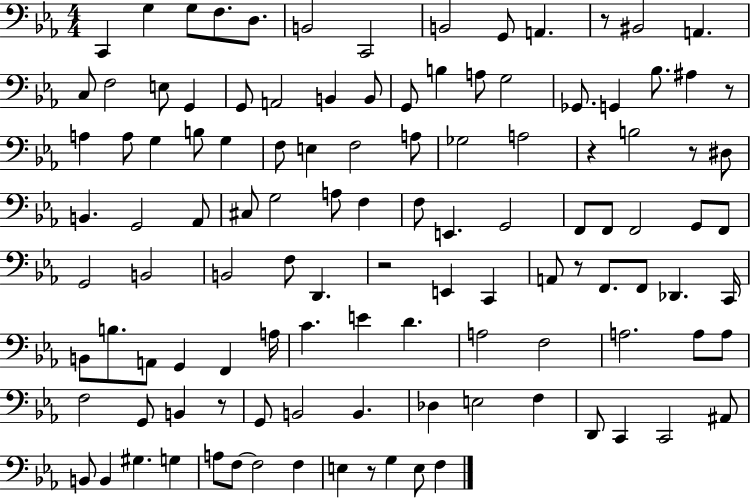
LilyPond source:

{
  \clef bass
  \numericTimeSignature
  \time 4/4
  \key ees \major
  c,4 g4 g8 f8. d8. | b,2 c,2 | b,2 g,8 a,4. | r8 bis,2 a,4. | \break c8 f2 e8 g,4 | g,8 a,2 b,4 b,8 | g,8 b4 a8 g2 | ges,8. g,4 bes8. ais4 r8 | \break a4 a8 g4 b8 g4 | f8 e4 f2 a8 | ges2 a2 | r4 b2 r8 dis8 | \break b,4. g,2 aes,8 | cis8 g2 a8 f4 | f8 e,4. g,2 | f,8 f,8 f,2 g,8 f,8 | \break g,2 b,2 | b,2 f8 d,4. | r2 e,4 c,4 | a,8 r8 f,8. f,8 des,4. c,16 | \break b,8 b8. a,8 g,4 f,4 a16 | c'4. e'4 d'4. | a2 f2 | a2. a8 a8 | \break f2 g,8 b,4 r8 | g,8 b,2 b,4. | des4 e2 f4 | d,8 c,4 c,2 ais,8 | \break b,8 b,4 gis4. g4 | a8 f8~ f2 f4 | e4 r8 g4 e8 f4 | \bar "|."
}